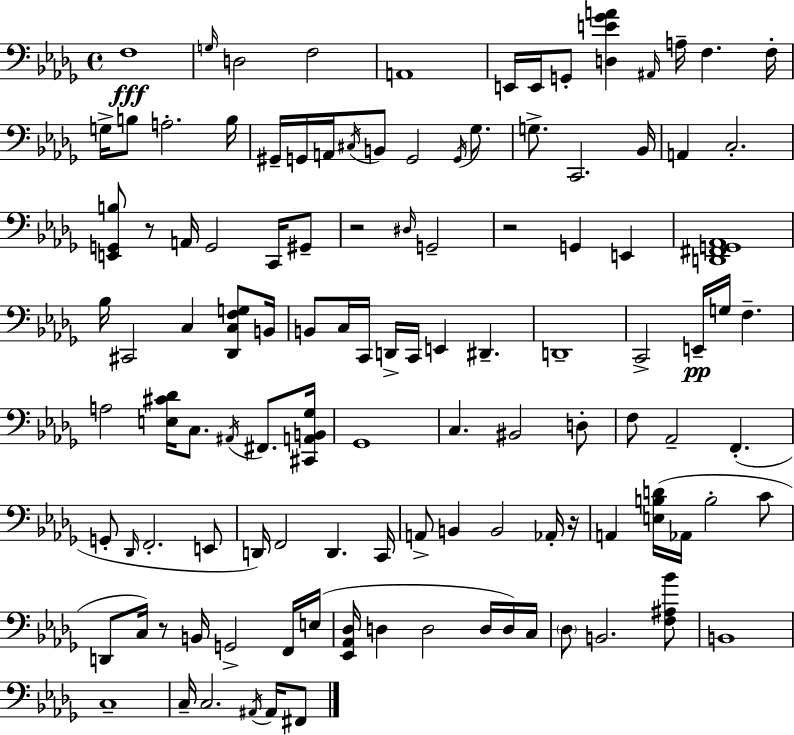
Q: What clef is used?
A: bass